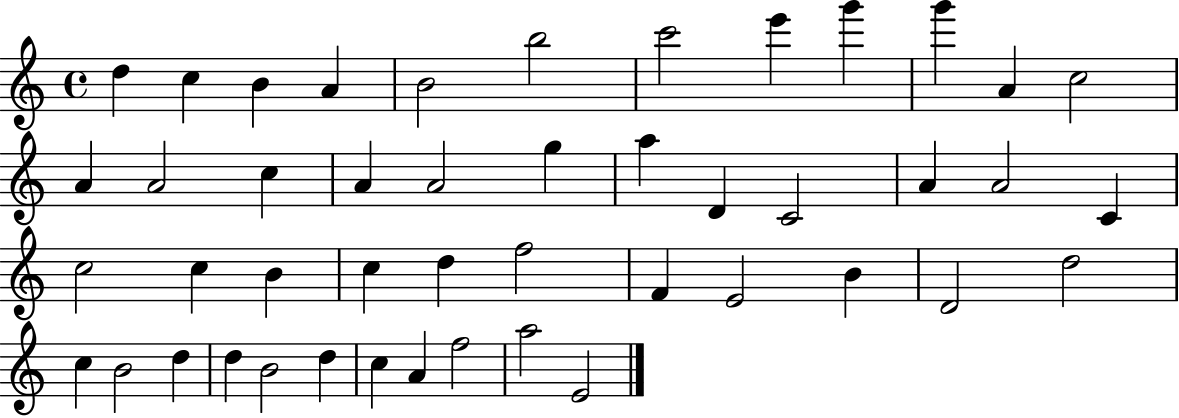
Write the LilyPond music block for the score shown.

{
  \clef treble
  \time 4/4
  \defaultTimeSignature
  \key c \major
  d''4 c''4 b'4 a'4 | b'2 b''2 | c'''2 e'''4 g'''4 | g'''4 a'4 c''2 | \break a'4 a'2 c''4 | a'4 a'2 g''4 | a''4 d'4 c'2 | a'4 a'2 c'4 | \break c''2 c''4 b'4 | c''4 d''4 f''2 | f'4 e'2 b'4 | d'2 d''2 | \break c''4 b'2 d''4 | d''4 b'2 d''4 | c''4 a'4 f''2 | a''2 e'2 | \break \bar "|."
}